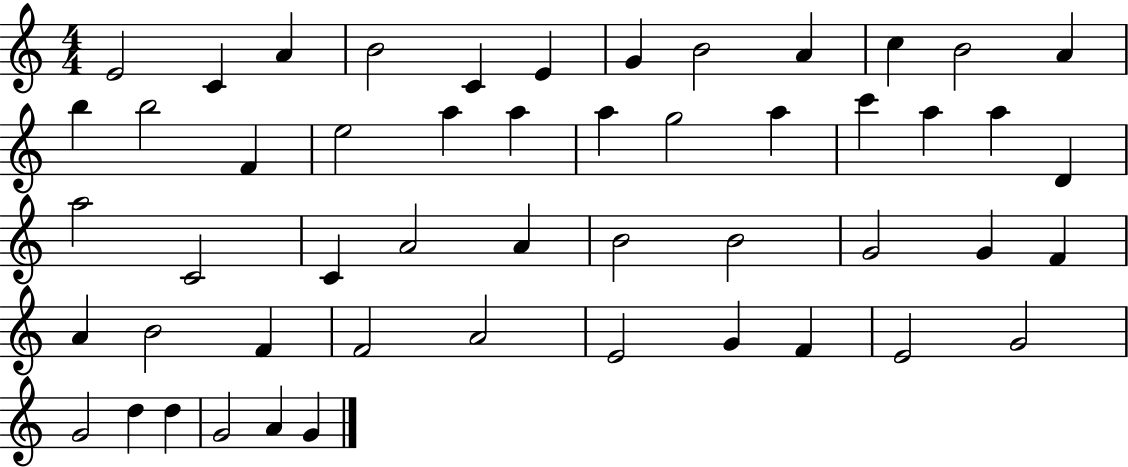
E4/h C4/q A4/q B4/h C4/q E4/q G4/q B4/h A4/q C5/q B4/h A4/q B5/q B5/h F4/q E5/h A5/q A5/q A5/q G5/h A5/q C6/q A5/q A5/q D4/q A5/h C4/h C4/q A4/h A4/q B4/h B4/h G4/h G4/q F4/q A4/q B4/h F4/q F4/h A4/h E4/h G4/q F4/q E4/h G4/h G4/h D5/q D5/q G4/h A4/q G4/q